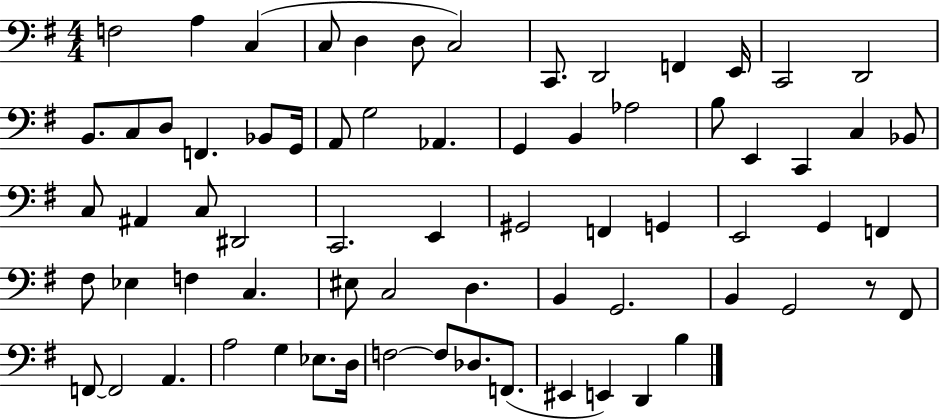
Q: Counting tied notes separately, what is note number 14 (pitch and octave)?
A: B2